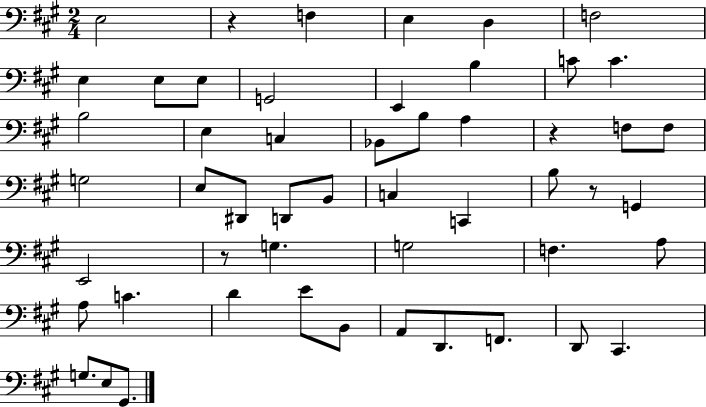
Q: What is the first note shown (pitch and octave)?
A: E3